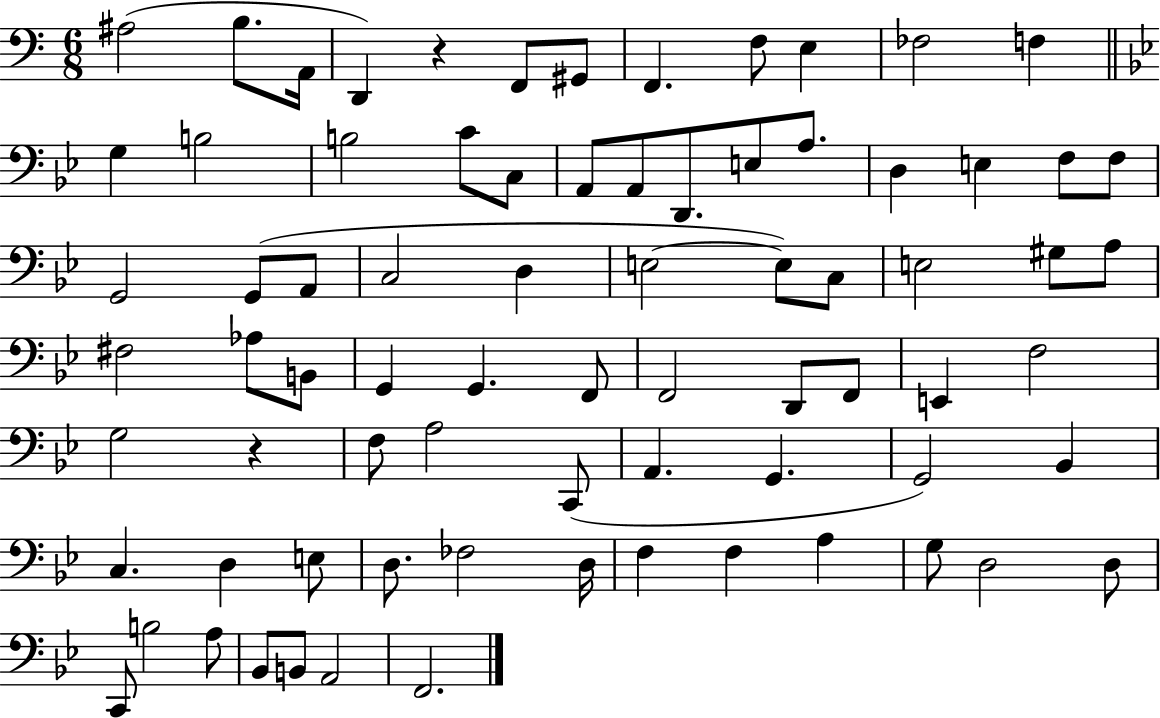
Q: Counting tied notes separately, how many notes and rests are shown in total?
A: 76